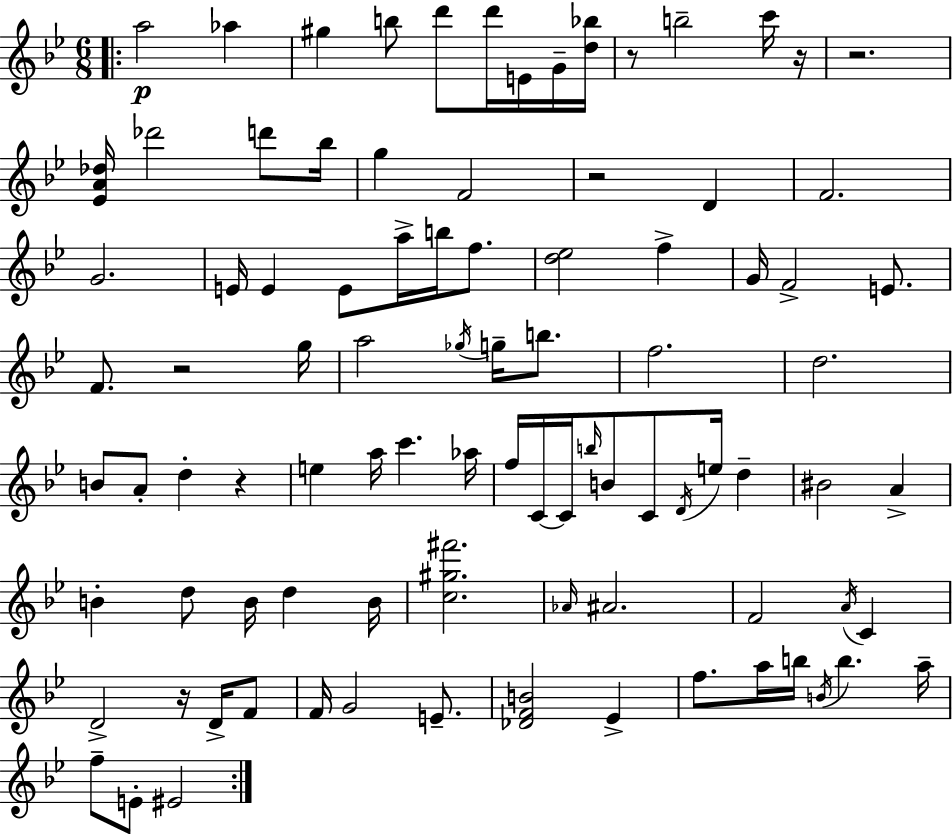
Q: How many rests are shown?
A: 7